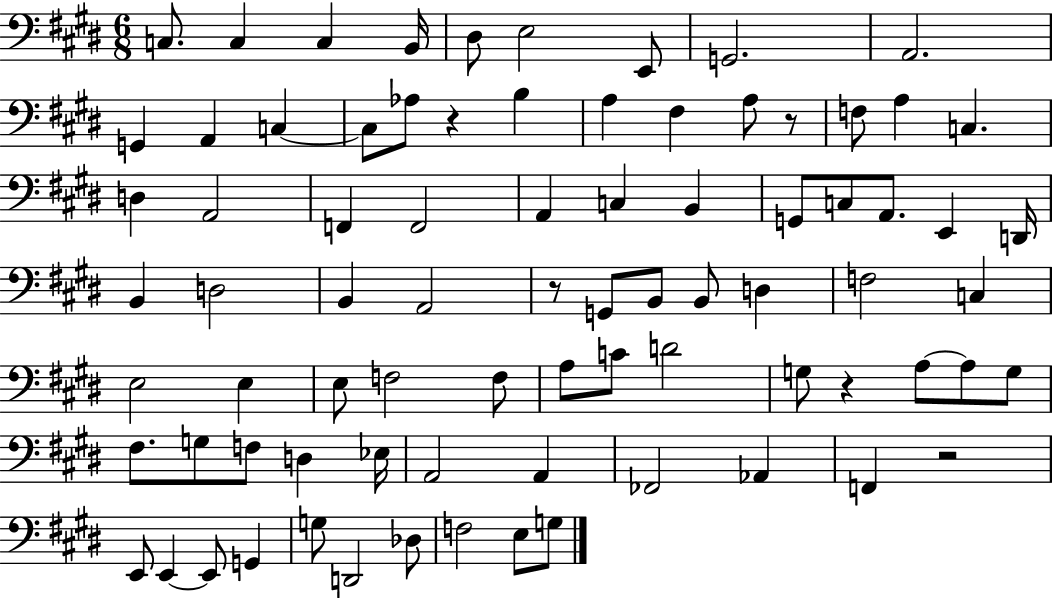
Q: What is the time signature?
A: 6/8